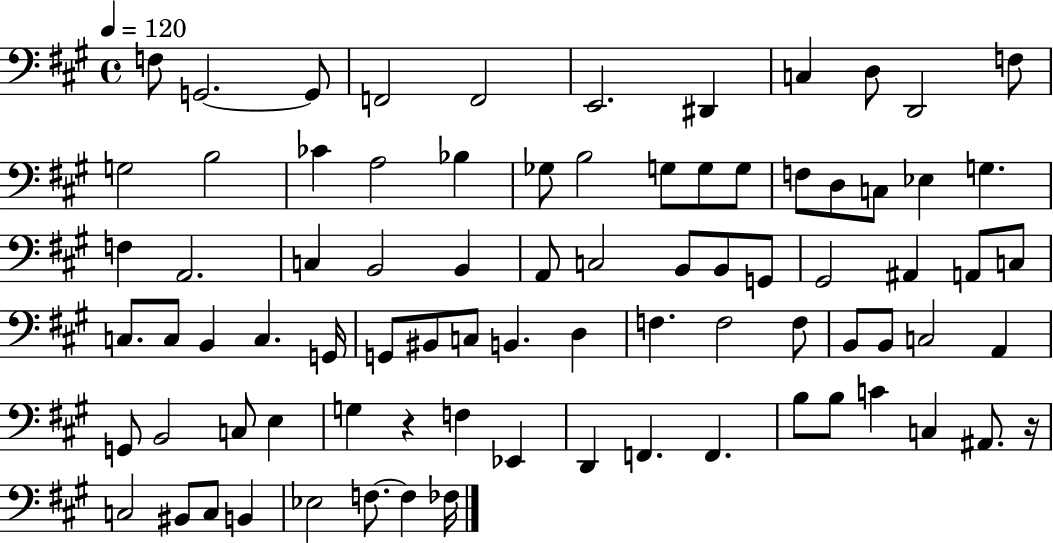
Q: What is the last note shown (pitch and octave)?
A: Fb3